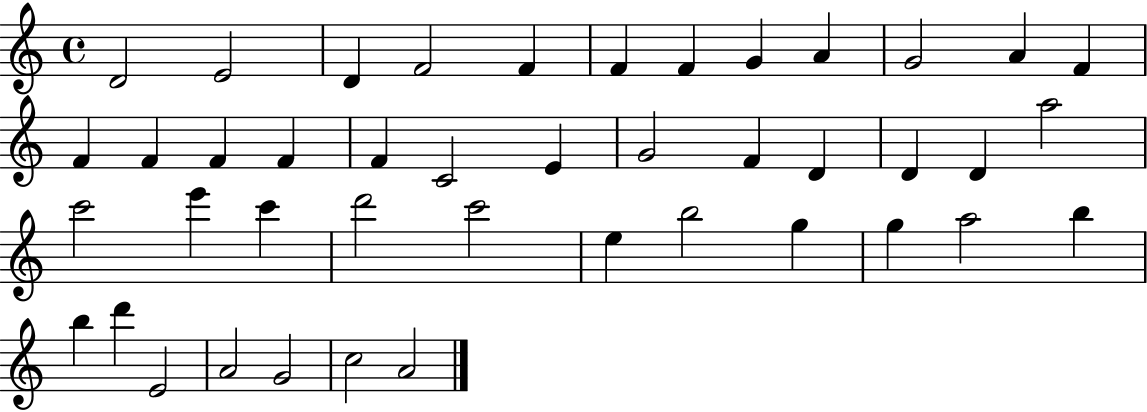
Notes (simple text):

D4/h E4/h D4/q F4/h F4/q F4/q F4/q G4/q A4/q G4/h A4/q F4/q F4/q F4/q F4/q F4/q F4/q C4/h E4/q G4/h F4/q D4/q D4/q D4/q A5/h C6/h E6/q C6/q D6/h C6/h E5/q B5/h G5/q G5/q A5/h B5/q B5/q D6/q E4/h A4/h G4/h C5/h A4/h